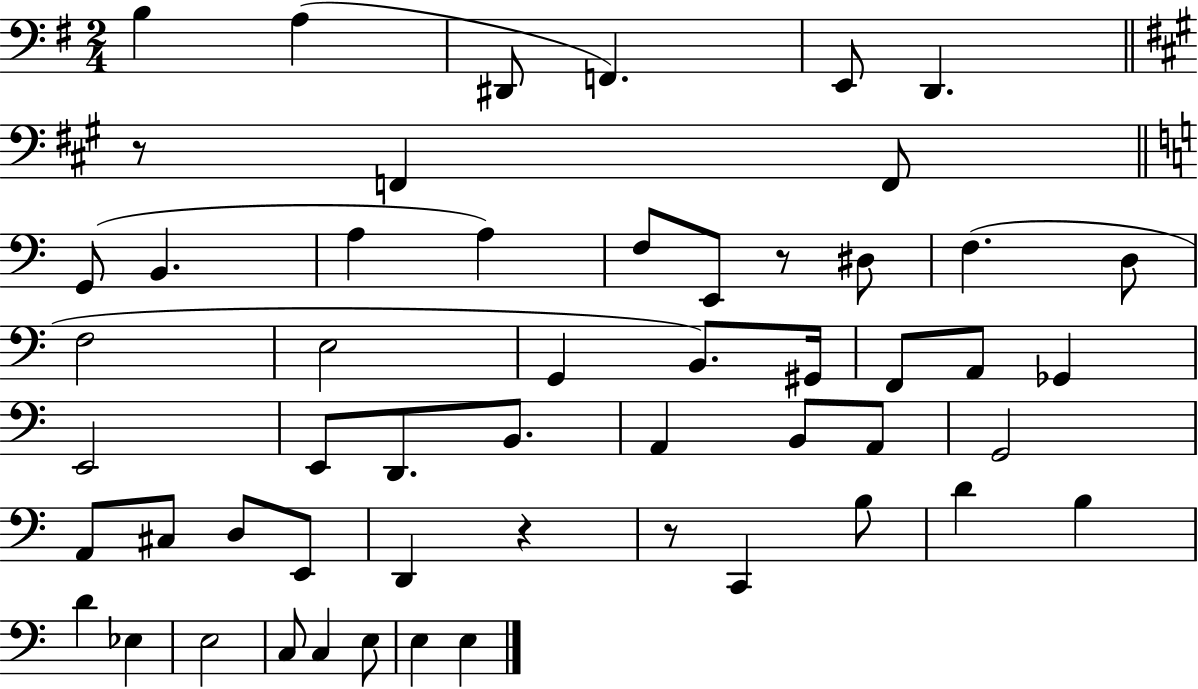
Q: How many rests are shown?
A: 4